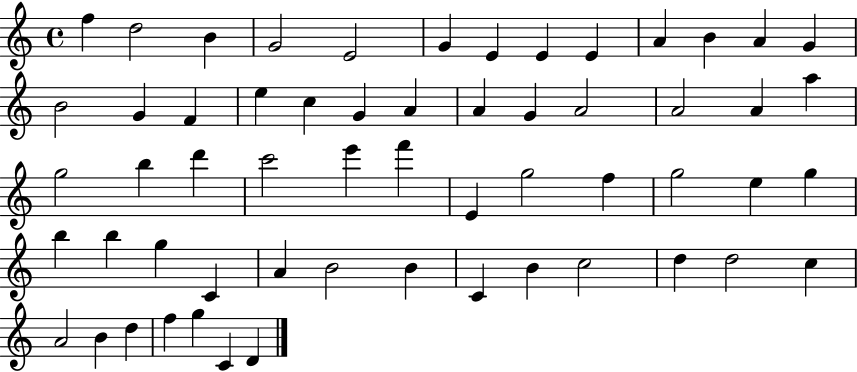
X:1
T:
M:C
L:1/8
K:C
f2 d4 B2 | G4 E4 | G2 E2 E2 E2 | A2 B2 A2 G2 |
B4 G2 F2 | e2 c2 G2 A2 | A2 G2 A4 | A4 A2 a2 |
g4 b2 d'2 | c'4 e'2 f'2 | E2 g4 f2 | g4 e2 g2 |
b2 b2 g2 C2 | A2 B4 B2 | C2 B2 c4 | d2 d4 c2 |
A4 B2 d2 | f2 g2 C2 D2 |]